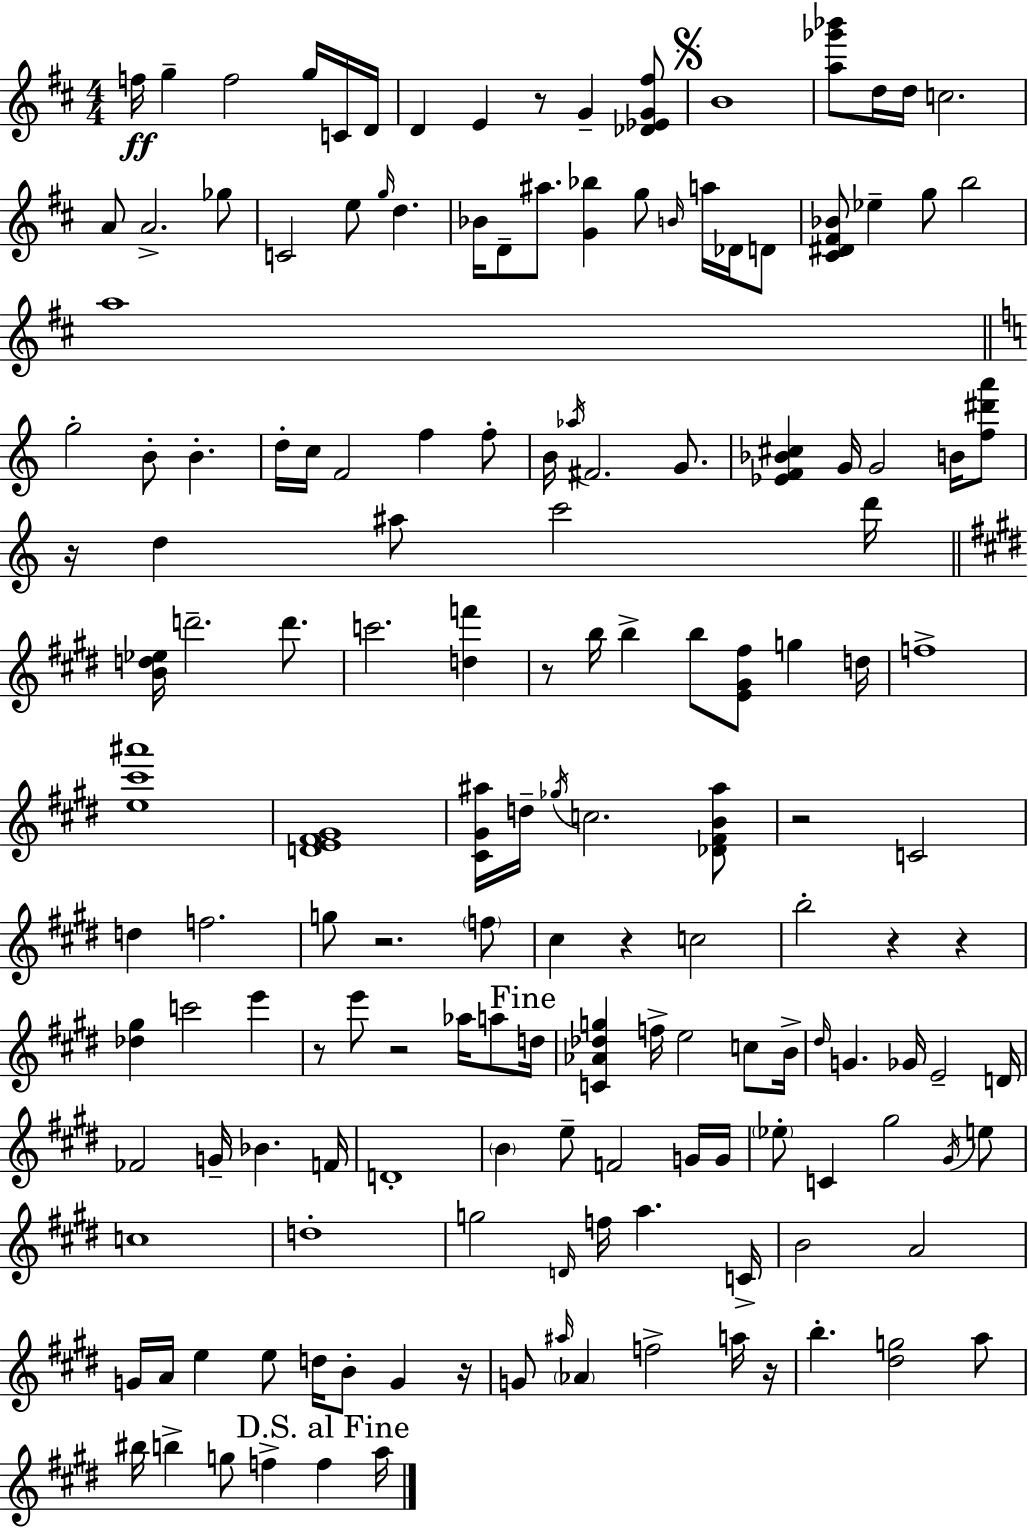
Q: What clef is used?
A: treble